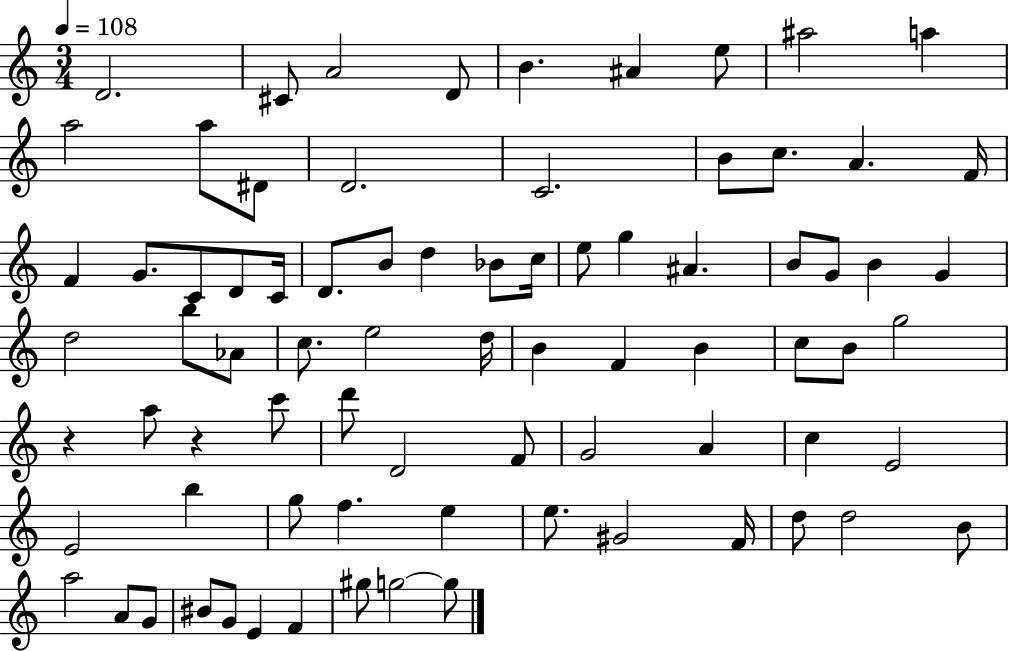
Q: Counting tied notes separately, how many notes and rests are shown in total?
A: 79